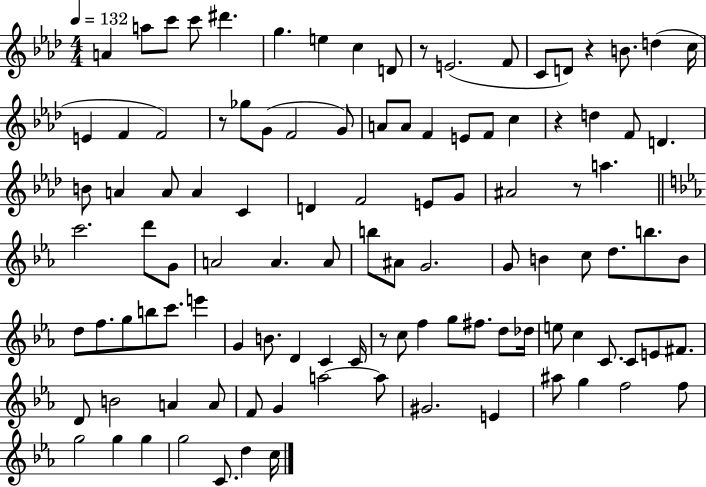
{
  \clef treble
  \numericTimeSignature
  \time 4/4
  \key aes \major
  \tempo 4 = 132
  a'4 a''8 c'''8 c'''8 dis'''4. | g''4. e''4 c''4 d'8 | r8 e'2.( f'8 | c'8 d'8) r4 b'8. d''4( c''16 | \break e'4 f'4 f'2) | r8 ges''8 g'8( f'2 g'8) | a'8 a'8 f'4 e'8 f'8 c''4 | r4 d''4 f'8 d'4. | \break b'8 a'4 a'8 a'4 c'4 | d'4 f'2 e'8 g'8 | ais'2 r8 a''4. | \bar "||" \break \key ees \major c'''2. d'''8 g'8 | a'2 a'4. a'8 | b''8 ais'8 g'2. | g'8 b'4 c''8 d''8. b''8. b'8 | \break d''8 f''8. g''8 b''8 c'''8. e'''4 | g'4 b'8. d'4 c'4 c'16 | r8 c''8 f''4 g''8 fis''8. d''8 des''16 | e''8 c''4 c'8. c'8 e'8 fis'8. | \break d'8 b'2 a'4 a'8 | f'8 g'4 a''2~ a''8 | gis'2. e'4 | ais''8 g''4 f''2 f''8 | \break g''2 g''4 g''4 | g''2 c'8. d''4 c''16 | \bar "|."
}